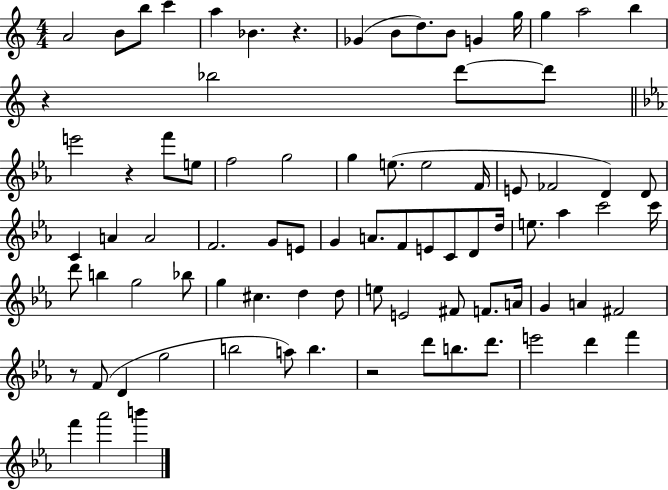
X:1
T:
M:4/4
L:1/8
K:C
A4 B b c'2 | a2 _B3 z3 | (_G2 B d3/2) B =G2 =g/2 | g2 a4 b2 |
z2 _b4 d'- d' ||
K:Eb
=e'4 z2 f' =e | f4 g4 | g2 (=e3/2 =e4 F/2 | =E _F4 D2) D |
C2 =A2 =A4 | F6 G =E | G2 =A3/2 F =E C D d/2 | =e3/2 a2 c'4 c'/2 |
d' =b2 g4 _b | g2 ^c3 d2 d | =e =E4 ^F =F3/2 =A/2 | G2 =A2 ^F4 |
z (F D2 g4 | =b4 =a) =b3 | z4 d' =b3/2 d'3/2 | =e'4 d'2 f'2 |
f'2 a'4 =b'2 |]